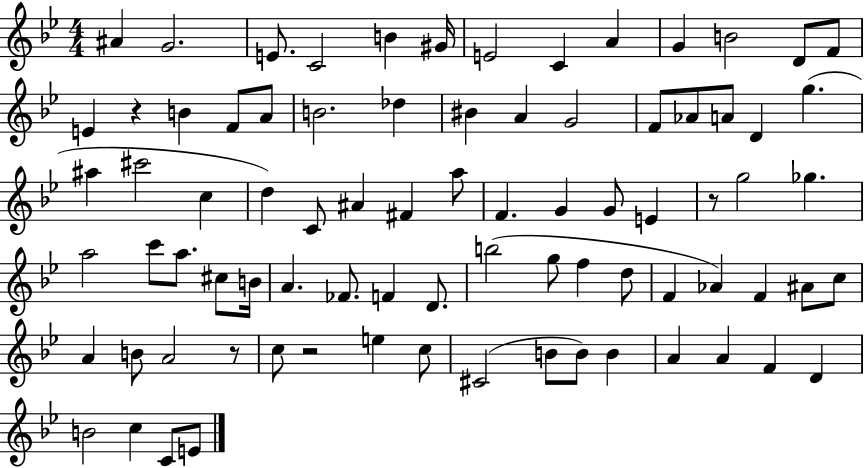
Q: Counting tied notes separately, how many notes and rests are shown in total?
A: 81